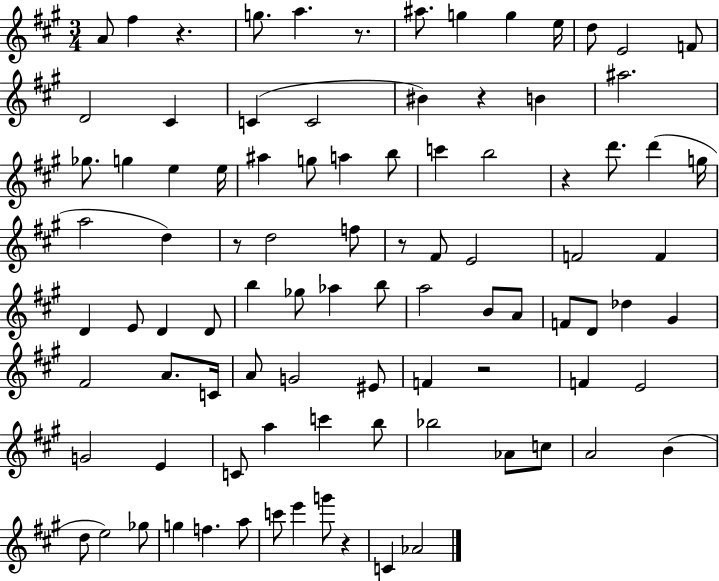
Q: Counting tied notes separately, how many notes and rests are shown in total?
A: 93